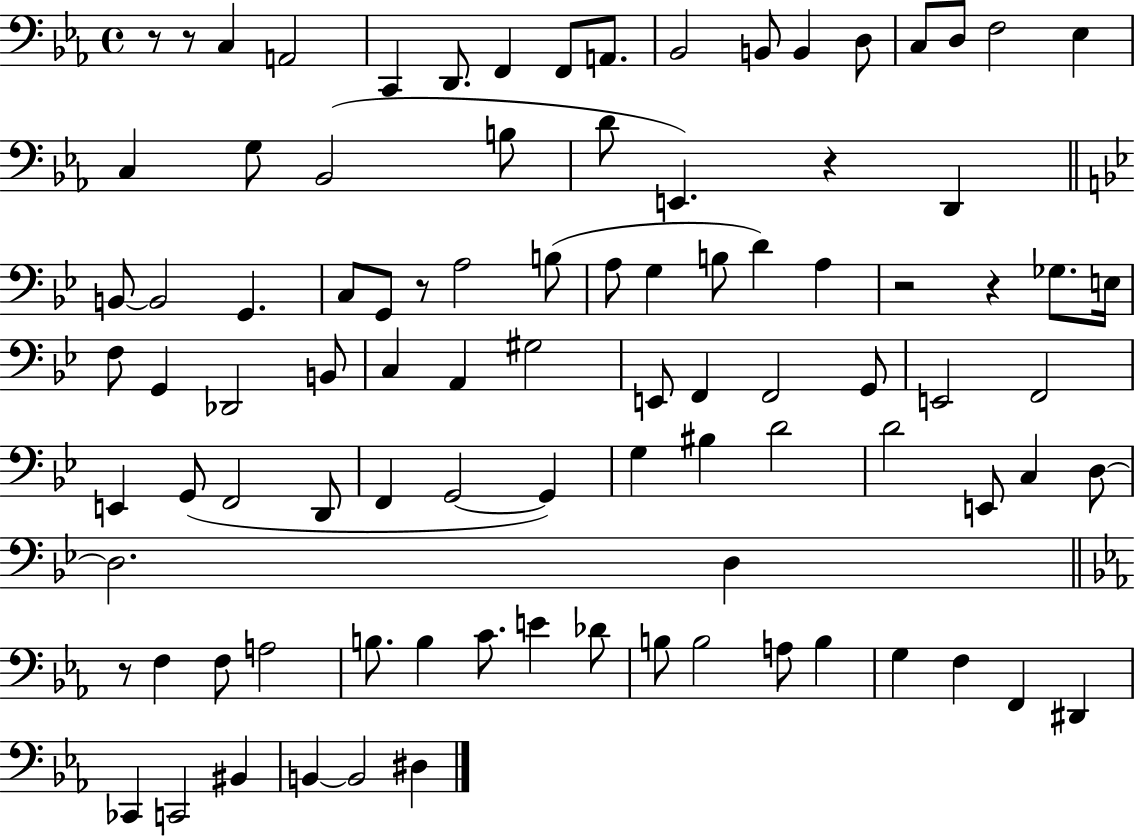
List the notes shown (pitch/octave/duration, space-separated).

R/e R/e C3/q A2/h C2/q D2/e. F2/q F2/e A2/e. Bb2/h B2/e B2/q D3/e C3/e D3/e F3/h Eb3/q C3/q G3/e Bb2/h B3/e D4/e E2/q. R/q D2/q B2/e B2/h G2/q. C3/e G2/e R/e A3/h B3/e A3/e G3/q B3/e D4/q A3/q R/h R/q Gb3/e. E3/s F3/e G2/q Db2/h B2/e C3/q A2/q G#3/h E2/e F2/q F2/h G2/e E2/h F2/h E2/q G2/e F2/h D2/e F2/q G2/h G2/q G3/q B#3/q D4/h D4/h E2/e C3/q D3/e D3/h. D3/q R/e F3/q F3/e A3/h B3/e. B3/q C4/e. E4/q Db4/e B3/e B3/h A3/e B3/q G3/q F3/q F2/q D#2/q Cb2/q C2/h B#2/q B2/q B2/h D#3/q